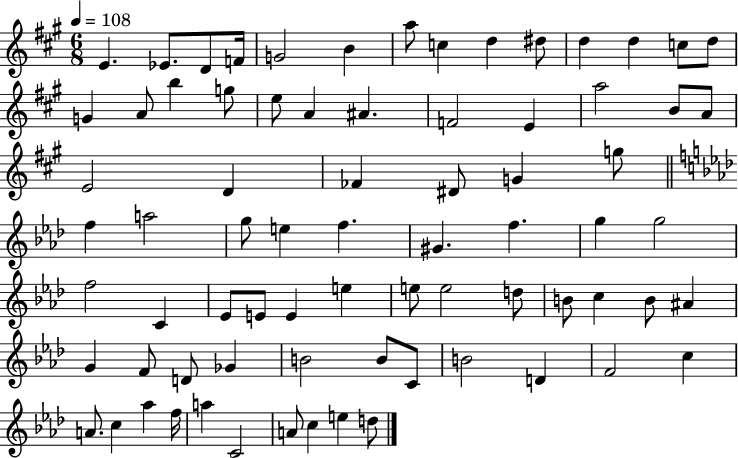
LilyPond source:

{
  \clef treble
  \numericTimeSignature
  \time 6/8
  \key a \major
  \tempo 4 = 108
  e'4. ees'8. d'8 f'16 | g'2 b'4 | a''8 c''4 d''4 dis''8 | d''4 d''4 c''8 d''8 | \break g'4 a'8 b''4 g''8 | e''8 a'4 ais'4. | f'2 e'4 | a''2 b'8 a'8 | \break e'2 d'4 | fes'4 dis'8 g'4 g''8 | \bar "||" \break \key aes \major f''4 a''2 | g''8 e''4 f''4. | gis'4. f''4. | g''4 g''2 | \break f''2 c'4 | ees'8 e'8 e'4 e''4 | e''8 e''2 d''8 | b'8 c''4 b'8 ais'4 | \break g'4 f'8 d'8 ges'4 | b'2 b'8 c'8 | b'2 d'4 | f'2 c''4 | \break a'8. c''4 aes''4 f''16 | a''4 c'2 | a'8 c''4 e''4 d''8 | \bar "|."
}